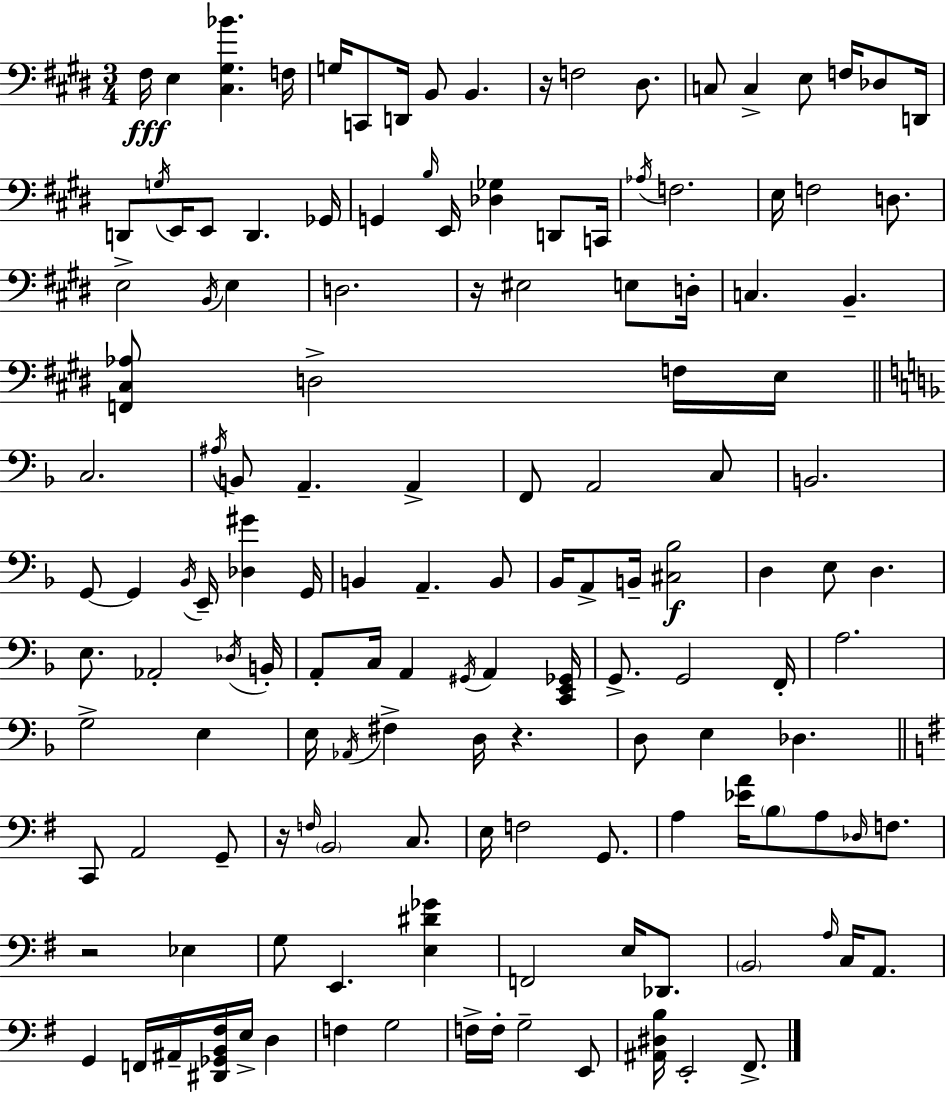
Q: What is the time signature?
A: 3/4